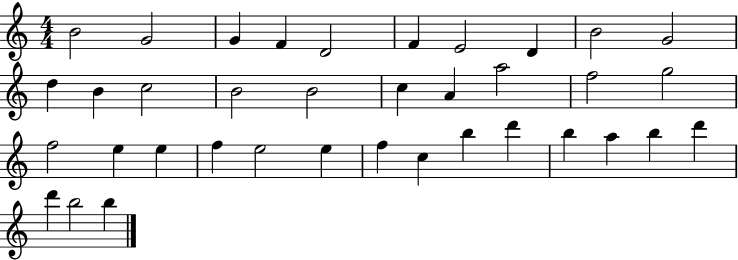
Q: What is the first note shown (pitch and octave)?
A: B4